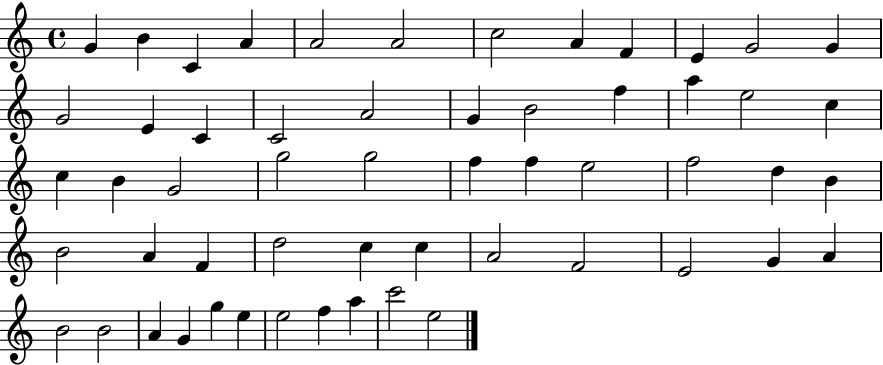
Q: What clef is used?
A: treble